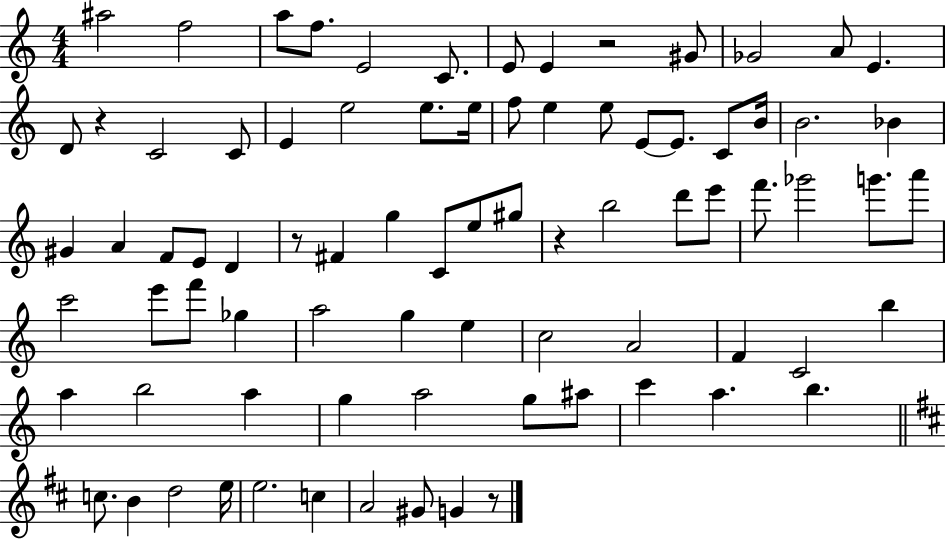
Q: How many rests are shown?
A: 5